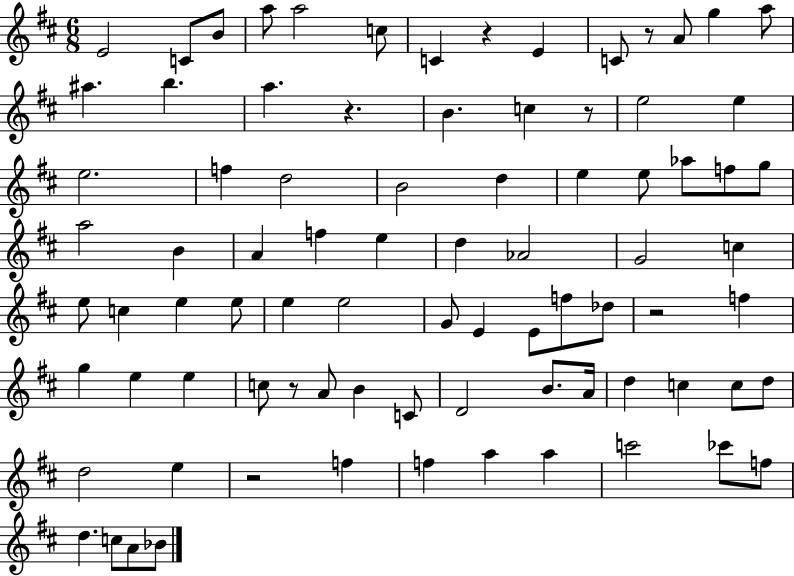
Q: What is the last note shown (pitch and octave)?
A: Bb4